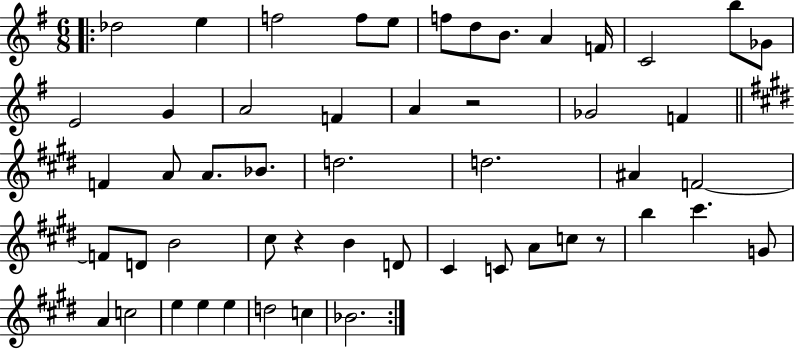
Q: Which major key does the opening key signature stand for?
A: G major